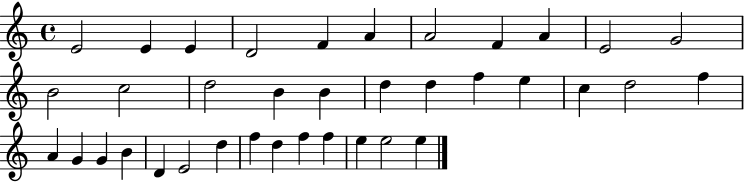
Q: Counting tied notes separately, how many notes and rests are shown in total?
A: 37